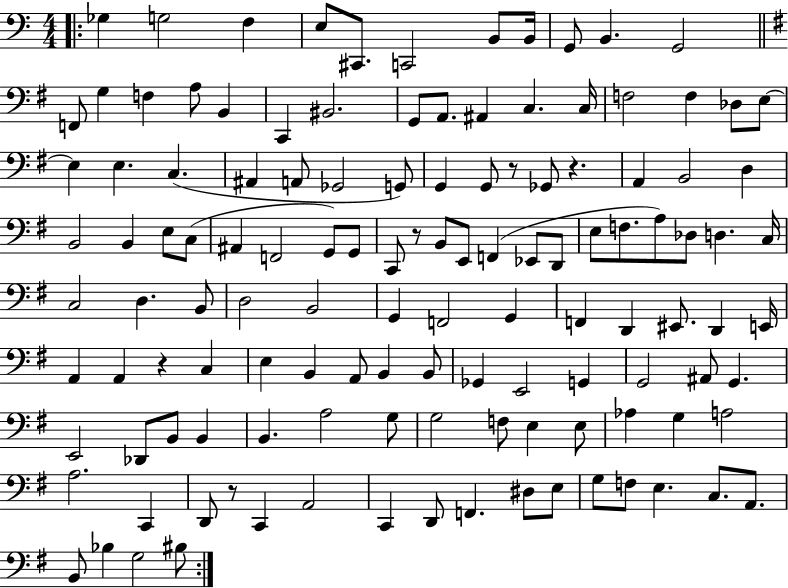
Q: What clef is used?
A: bass